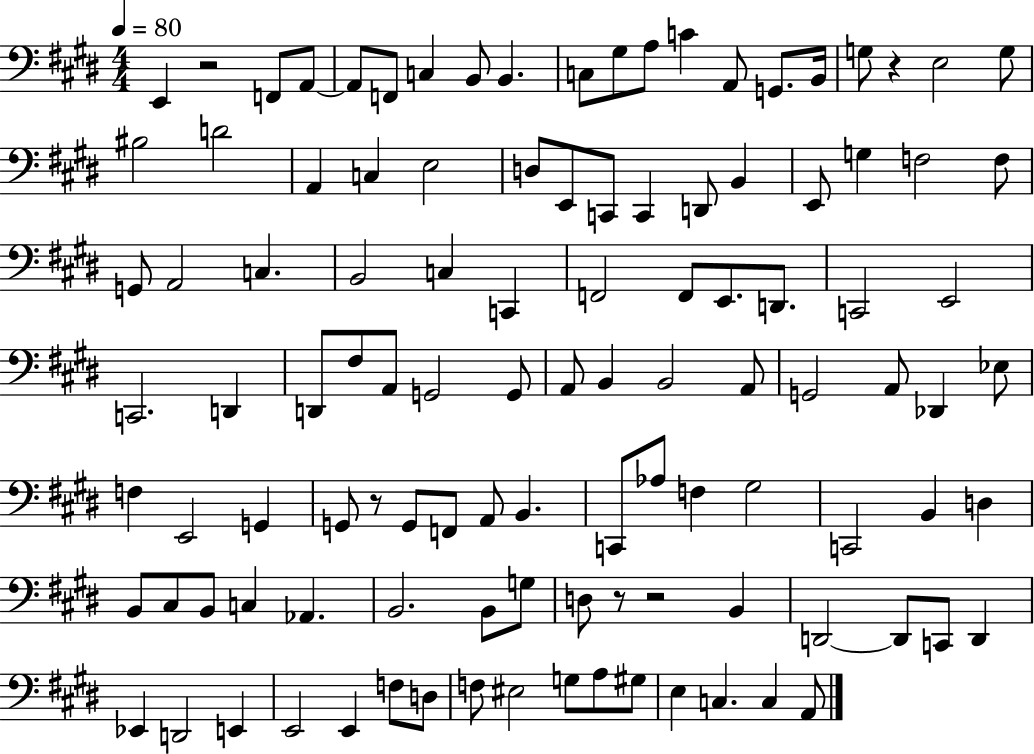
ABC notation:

X:1
T:
M:4/4
L:1/8
Q:1/4=80
K:E clef=bass
E,,2 z4 =F,, A,,- | A,, =F,, =C,2 B,, B,,3 | =C, G, A, =C2 A,, =G,,3/2 B,,/2 | =G, z2 E,4 =G, |
^B,4 =D4 | A,,2 =C,2 E,4 | =D, E,, =C,, =C,,2 =D,, B,,2 | E,, =G,2 =F,4 =F, |
=G,, A,,4 =C,3 | B,,4 =C,2 =C,,2 | =F,,4 =F,, E,,3/2 =D,,3/2 | =C,,4 E,,4 |
=C,,6 =D,,2 | =D,, F, A,, =G,,4 =G,, | A,, B,,2 B,,4 A,, | =G,,4 A,, _D,,2 _E, |
=F,2 E,,4 =G,,2 | =G,, z =G,, =F,, A,, B,,3 | =C,, _A, =F,2 G,4 | =C,,4 B,,2 =D,2 |
B,, C, B,, =C,2 _A,,3 | B,,6 B,, =G, | =D, z z4 B,,2 | =D,,4- =D,, =C,, =D,,2 |
_E,,2 =D,,4 =E,,2 | E,,4 E,,2 =F, =D, | =F, ^E,4 =G, A, ^G, | E,2 =C,3 =C,2 A,, |]